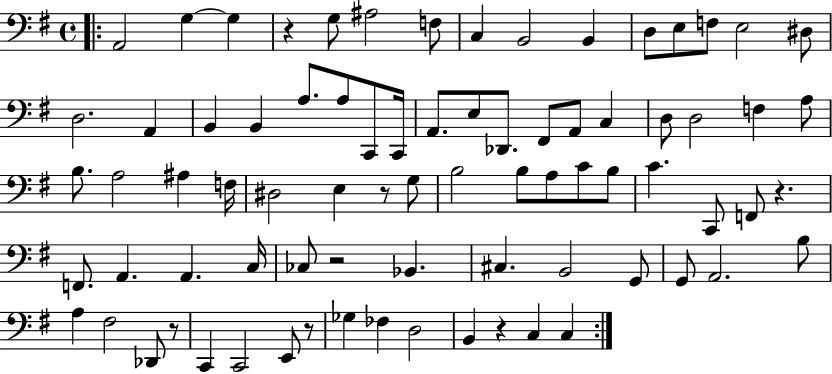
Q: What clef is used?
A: bass